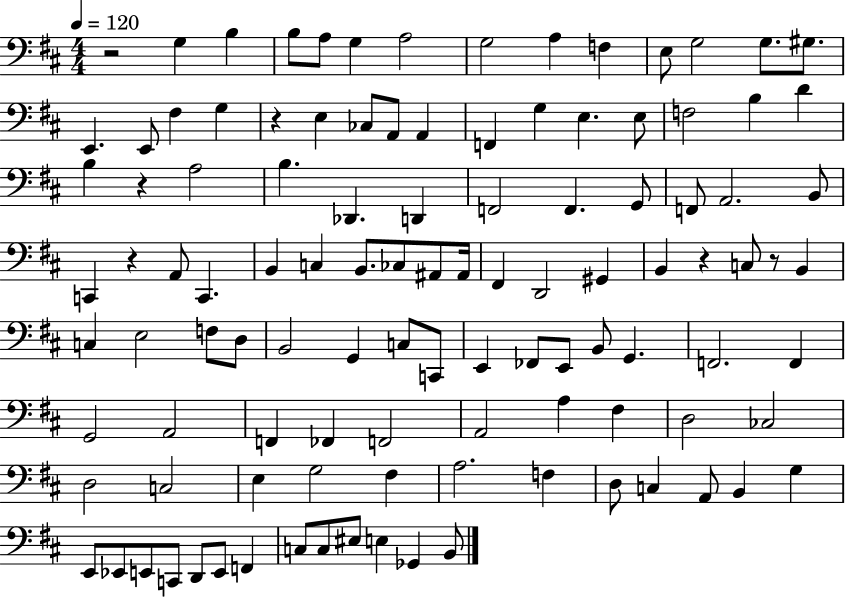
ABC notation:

X:1
T:
M:4/4
L:1/8
Q:1/4=120
K:D clef=bass
z4 G,2 B,2 | B, A, G,2 A,4 | G,4 A,2 =F,2 | E, G,4 G,3/2 ^G,3/2 |
E,,3 E,, F,2 G,2 | z2 E,2 _C, A,, A,,2 | =F,,2 G,2 E,3 E, | =F,4 B,2 D2 |
B,2 z2 A,4 | B,3 _D,,3 =D,,2 | =F,,4 =F,,3 G,, | =F,, A,,6 B,, |
=C,,2 z2 A,, =C,,3 | B,,2 =C,2 B,,3/2 _C, ^A,, ^A,,/2 | F,,2 D,,4 ^G,,2 | B,,2 z2 =C, z B,,2 |
=C,2 E,4 =F, D, | B,,4 G,,2 =C, =C,, | E,,2 _F,, E,, B,, G,,3 | =F,,6 =F,,2 |
G,,4 A,,4 | =F,,2 _F,,2 =F,,4 | A,,4 A,2 F,2 | D,4 _C,4 |
D,4 =C,4 | E,2 G,4 F,2 | A,6 =F,2 | D, =C,2 A,, B,,2 G,2 |
E,, _E,, =E,, =C,, D,, =E,, =F,,2 | =C, =C, ^E, =E,2 _G,,2 B,, |]